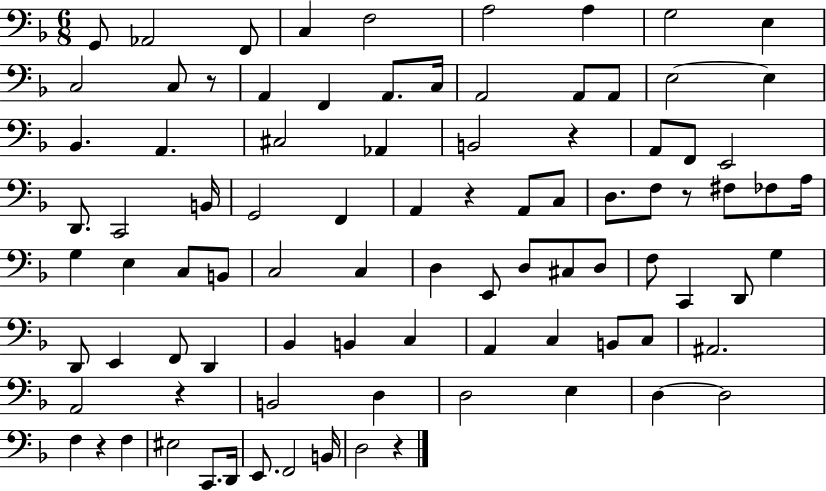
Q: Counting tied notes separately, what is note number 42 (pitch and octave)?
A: G3